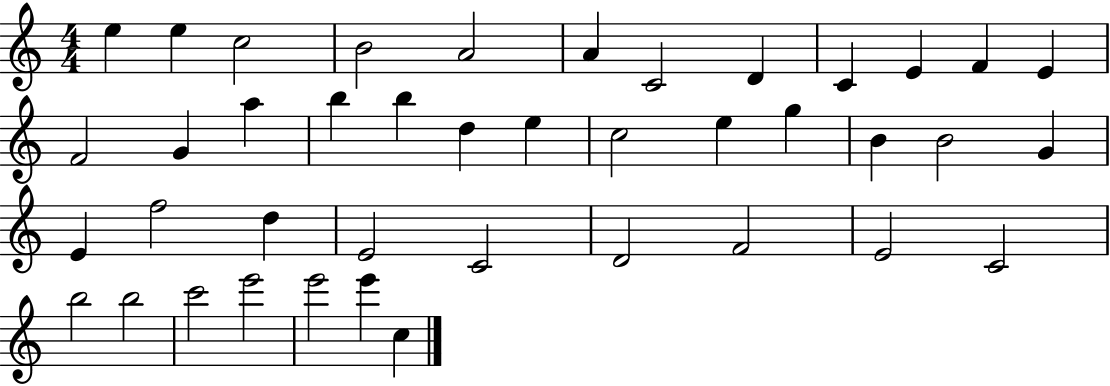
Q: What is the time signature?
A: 4/4